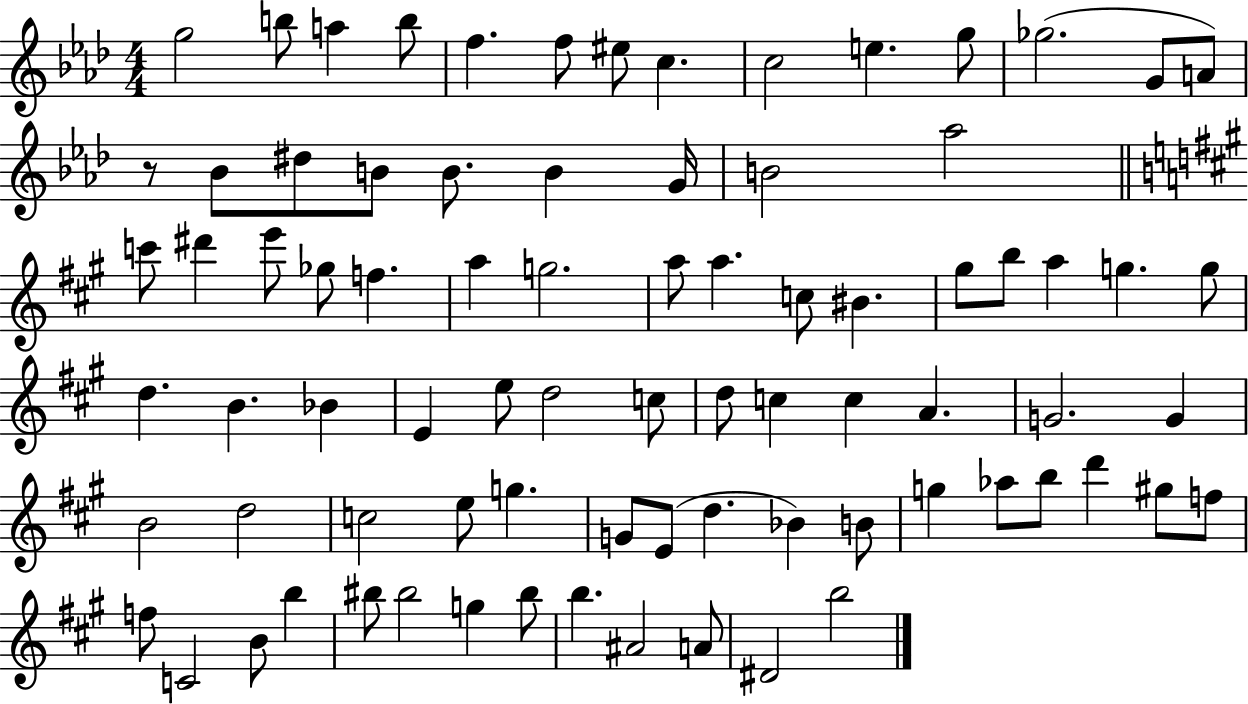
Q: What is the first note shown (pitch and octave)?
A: G5